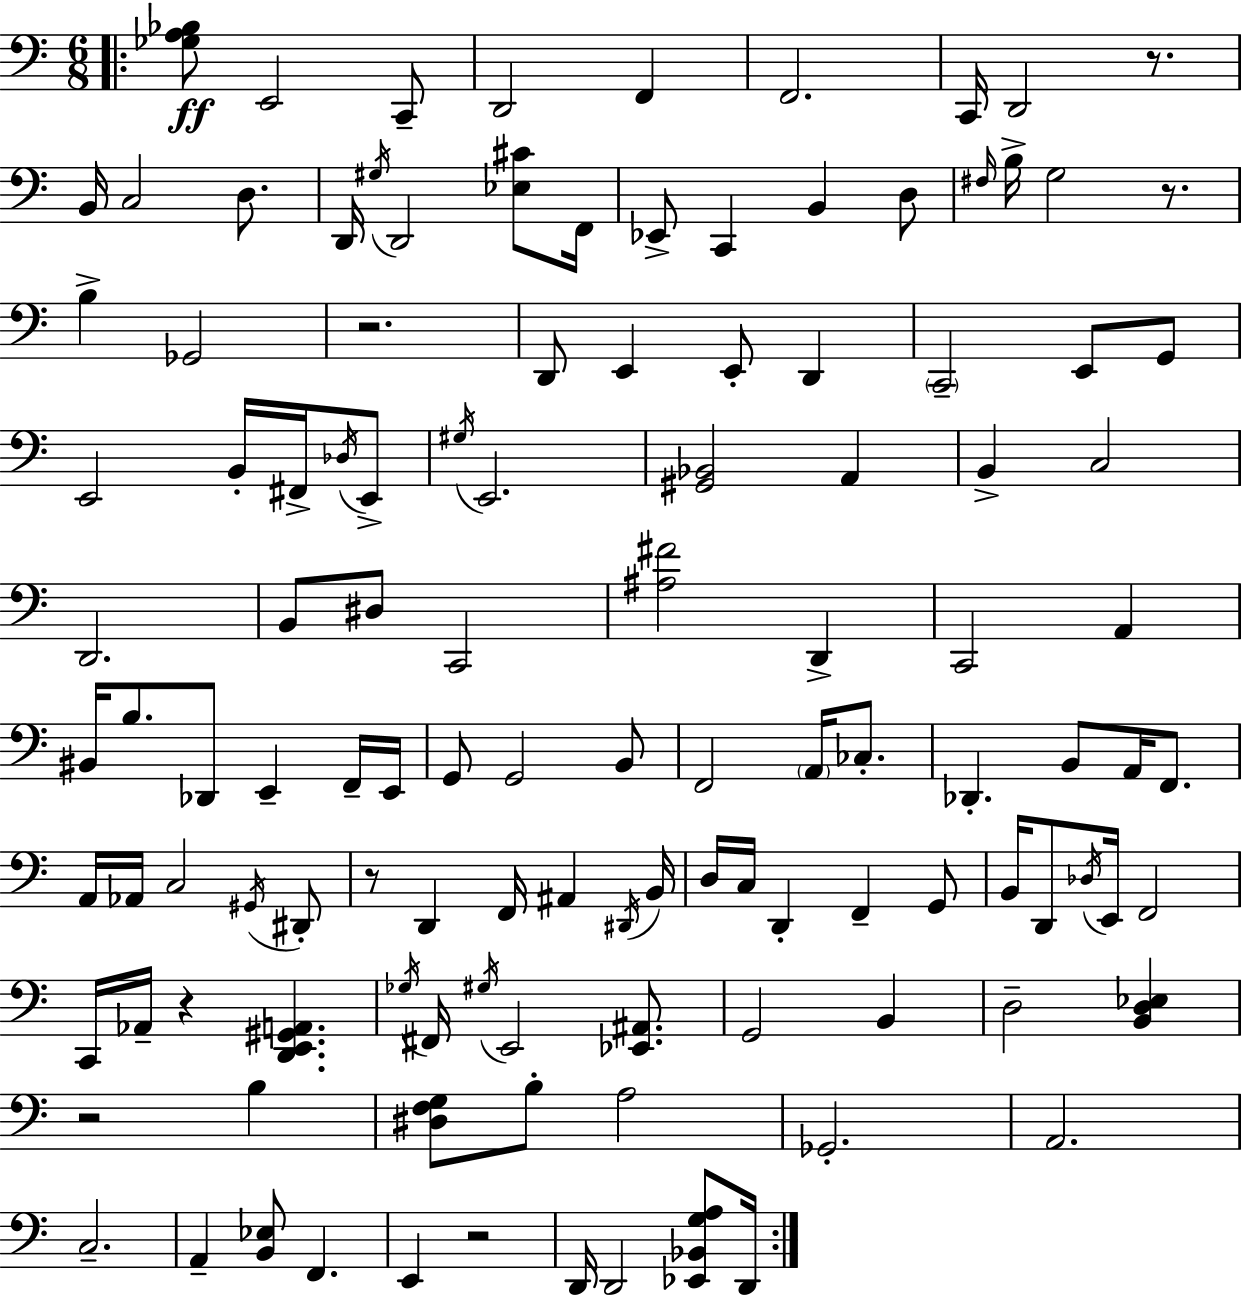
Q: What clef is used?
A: bass